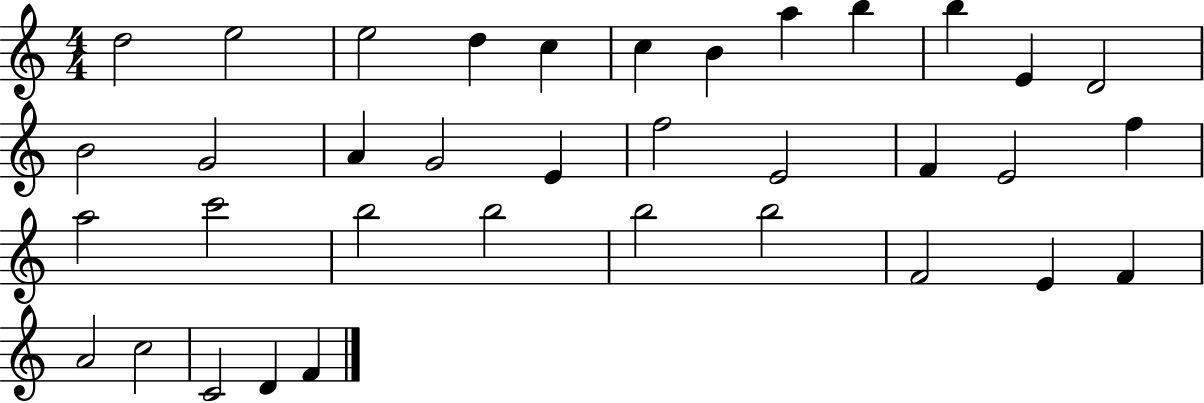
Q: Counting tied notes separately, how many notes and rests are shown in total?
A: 36